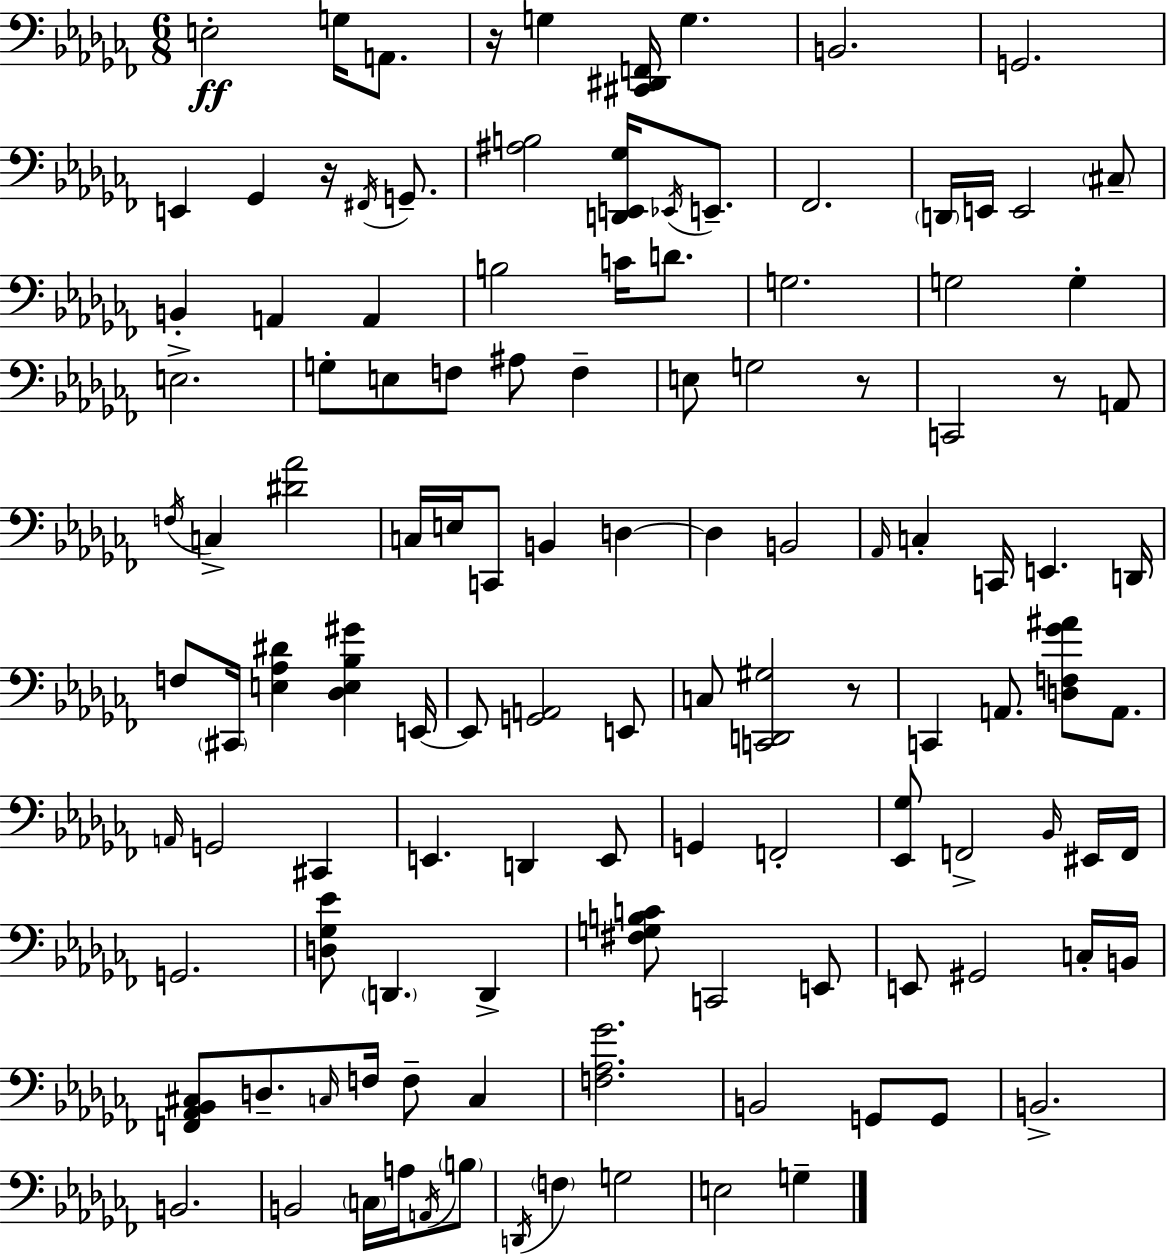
{
  \clef bass
  \numericTimeSignature
  \time 6/8
  \key aes \minor
  e2-.\ff g16 a,8. | r16 g4 <cis, dis, f,>16 g4. | b,2. | g,2. | \break e,4 ges,4 r16 \acciaccatura { fis,16 } g,8.-- | <ais b>2 <d, e, ges>16 \acciaccatura { ees,16 } e,8.-- | fes,2. | \parenthesize d,16 e,16 e,2 \parenthesize cis8-- | \break b,4-. a,4 a,4 | b2 c'16 d'8. | g2. | g2 g4-. | \break e2.-> | g8-. e8 f8 ais8 f4-- | e8 g2 r8 | c,2 r8 a,8 | \break \acciaccatura { f16 } c4-> <dis' aes'>2 | c16 e16 c,8 b,4 d4~ | d4 b,2 | \grace { aes,16 } c4-. c,16 e,4. d,16 | \break f8 \parenthesize cis,16 <e aes dis'>4 <des e bes gis'>4 e,16~ | e,8 <g, a,>2 e,8 | c8 <c, d, gis>2 r8 | c,4 a,8. <d f ges' ais'>8 a,8. | \break \grace { a,16 } g,2 cis,4 | e,4. d,4 e,8 | g,4 f,2-. | <ees, ges>8 f,2-> \grace { bes,16 } eis,16 f,16 | \break g,2. | <d ges ees'>8 \parenthesize d,4. d,4-> | <fis g b c'>8 c,2 e,8 | e,8 gis,2 c16-. b,16 | \break <f, aes, bes, cis>8 d8.-- \grace { c16 } f16 f8-- c4 | <f aes ges'>2. | b,2 g,8 g,8 | b,2.-> | \break b,2. | b,2 \parenthesize c16 a16 \acciaccatura { a,16 } \parenthesize b8 | \acciaccatura { d,16 } \parenthesize f4 g2 | e2 g4-- | \break \bar "|."
}